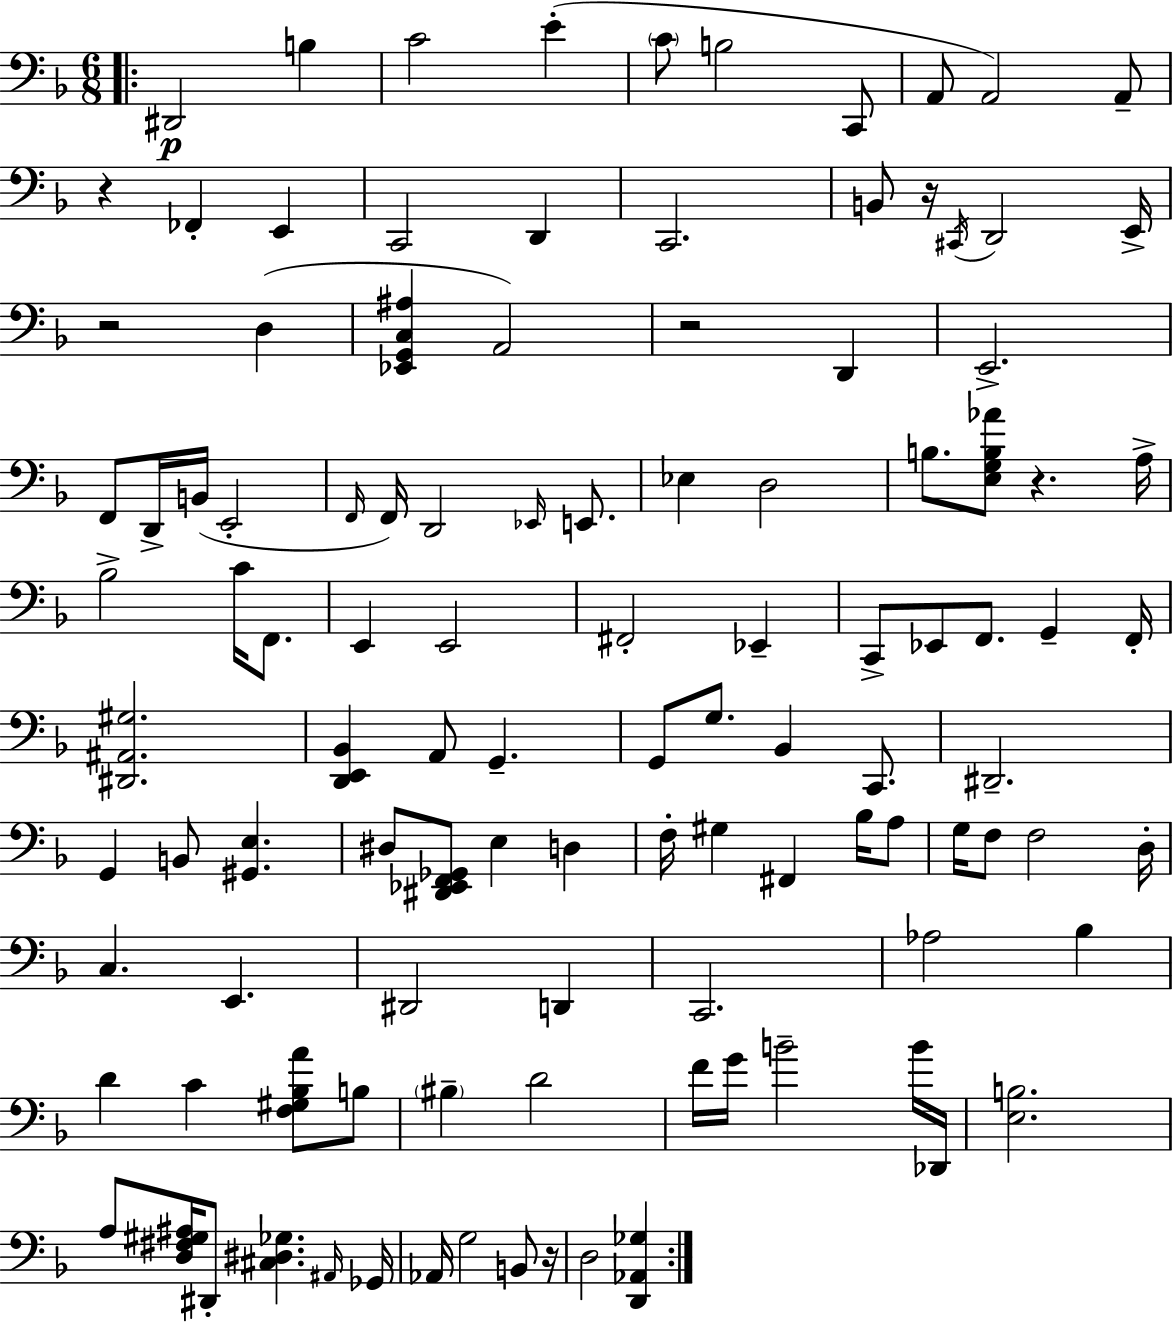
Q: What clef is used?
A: bass